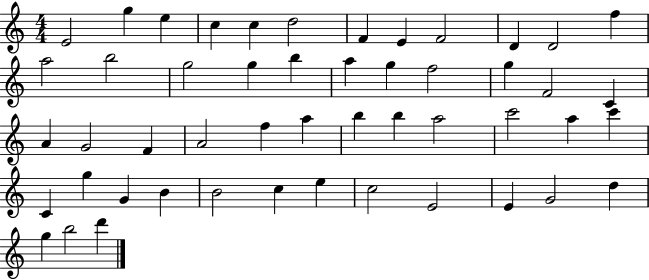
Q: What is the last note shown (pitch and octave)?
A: D6